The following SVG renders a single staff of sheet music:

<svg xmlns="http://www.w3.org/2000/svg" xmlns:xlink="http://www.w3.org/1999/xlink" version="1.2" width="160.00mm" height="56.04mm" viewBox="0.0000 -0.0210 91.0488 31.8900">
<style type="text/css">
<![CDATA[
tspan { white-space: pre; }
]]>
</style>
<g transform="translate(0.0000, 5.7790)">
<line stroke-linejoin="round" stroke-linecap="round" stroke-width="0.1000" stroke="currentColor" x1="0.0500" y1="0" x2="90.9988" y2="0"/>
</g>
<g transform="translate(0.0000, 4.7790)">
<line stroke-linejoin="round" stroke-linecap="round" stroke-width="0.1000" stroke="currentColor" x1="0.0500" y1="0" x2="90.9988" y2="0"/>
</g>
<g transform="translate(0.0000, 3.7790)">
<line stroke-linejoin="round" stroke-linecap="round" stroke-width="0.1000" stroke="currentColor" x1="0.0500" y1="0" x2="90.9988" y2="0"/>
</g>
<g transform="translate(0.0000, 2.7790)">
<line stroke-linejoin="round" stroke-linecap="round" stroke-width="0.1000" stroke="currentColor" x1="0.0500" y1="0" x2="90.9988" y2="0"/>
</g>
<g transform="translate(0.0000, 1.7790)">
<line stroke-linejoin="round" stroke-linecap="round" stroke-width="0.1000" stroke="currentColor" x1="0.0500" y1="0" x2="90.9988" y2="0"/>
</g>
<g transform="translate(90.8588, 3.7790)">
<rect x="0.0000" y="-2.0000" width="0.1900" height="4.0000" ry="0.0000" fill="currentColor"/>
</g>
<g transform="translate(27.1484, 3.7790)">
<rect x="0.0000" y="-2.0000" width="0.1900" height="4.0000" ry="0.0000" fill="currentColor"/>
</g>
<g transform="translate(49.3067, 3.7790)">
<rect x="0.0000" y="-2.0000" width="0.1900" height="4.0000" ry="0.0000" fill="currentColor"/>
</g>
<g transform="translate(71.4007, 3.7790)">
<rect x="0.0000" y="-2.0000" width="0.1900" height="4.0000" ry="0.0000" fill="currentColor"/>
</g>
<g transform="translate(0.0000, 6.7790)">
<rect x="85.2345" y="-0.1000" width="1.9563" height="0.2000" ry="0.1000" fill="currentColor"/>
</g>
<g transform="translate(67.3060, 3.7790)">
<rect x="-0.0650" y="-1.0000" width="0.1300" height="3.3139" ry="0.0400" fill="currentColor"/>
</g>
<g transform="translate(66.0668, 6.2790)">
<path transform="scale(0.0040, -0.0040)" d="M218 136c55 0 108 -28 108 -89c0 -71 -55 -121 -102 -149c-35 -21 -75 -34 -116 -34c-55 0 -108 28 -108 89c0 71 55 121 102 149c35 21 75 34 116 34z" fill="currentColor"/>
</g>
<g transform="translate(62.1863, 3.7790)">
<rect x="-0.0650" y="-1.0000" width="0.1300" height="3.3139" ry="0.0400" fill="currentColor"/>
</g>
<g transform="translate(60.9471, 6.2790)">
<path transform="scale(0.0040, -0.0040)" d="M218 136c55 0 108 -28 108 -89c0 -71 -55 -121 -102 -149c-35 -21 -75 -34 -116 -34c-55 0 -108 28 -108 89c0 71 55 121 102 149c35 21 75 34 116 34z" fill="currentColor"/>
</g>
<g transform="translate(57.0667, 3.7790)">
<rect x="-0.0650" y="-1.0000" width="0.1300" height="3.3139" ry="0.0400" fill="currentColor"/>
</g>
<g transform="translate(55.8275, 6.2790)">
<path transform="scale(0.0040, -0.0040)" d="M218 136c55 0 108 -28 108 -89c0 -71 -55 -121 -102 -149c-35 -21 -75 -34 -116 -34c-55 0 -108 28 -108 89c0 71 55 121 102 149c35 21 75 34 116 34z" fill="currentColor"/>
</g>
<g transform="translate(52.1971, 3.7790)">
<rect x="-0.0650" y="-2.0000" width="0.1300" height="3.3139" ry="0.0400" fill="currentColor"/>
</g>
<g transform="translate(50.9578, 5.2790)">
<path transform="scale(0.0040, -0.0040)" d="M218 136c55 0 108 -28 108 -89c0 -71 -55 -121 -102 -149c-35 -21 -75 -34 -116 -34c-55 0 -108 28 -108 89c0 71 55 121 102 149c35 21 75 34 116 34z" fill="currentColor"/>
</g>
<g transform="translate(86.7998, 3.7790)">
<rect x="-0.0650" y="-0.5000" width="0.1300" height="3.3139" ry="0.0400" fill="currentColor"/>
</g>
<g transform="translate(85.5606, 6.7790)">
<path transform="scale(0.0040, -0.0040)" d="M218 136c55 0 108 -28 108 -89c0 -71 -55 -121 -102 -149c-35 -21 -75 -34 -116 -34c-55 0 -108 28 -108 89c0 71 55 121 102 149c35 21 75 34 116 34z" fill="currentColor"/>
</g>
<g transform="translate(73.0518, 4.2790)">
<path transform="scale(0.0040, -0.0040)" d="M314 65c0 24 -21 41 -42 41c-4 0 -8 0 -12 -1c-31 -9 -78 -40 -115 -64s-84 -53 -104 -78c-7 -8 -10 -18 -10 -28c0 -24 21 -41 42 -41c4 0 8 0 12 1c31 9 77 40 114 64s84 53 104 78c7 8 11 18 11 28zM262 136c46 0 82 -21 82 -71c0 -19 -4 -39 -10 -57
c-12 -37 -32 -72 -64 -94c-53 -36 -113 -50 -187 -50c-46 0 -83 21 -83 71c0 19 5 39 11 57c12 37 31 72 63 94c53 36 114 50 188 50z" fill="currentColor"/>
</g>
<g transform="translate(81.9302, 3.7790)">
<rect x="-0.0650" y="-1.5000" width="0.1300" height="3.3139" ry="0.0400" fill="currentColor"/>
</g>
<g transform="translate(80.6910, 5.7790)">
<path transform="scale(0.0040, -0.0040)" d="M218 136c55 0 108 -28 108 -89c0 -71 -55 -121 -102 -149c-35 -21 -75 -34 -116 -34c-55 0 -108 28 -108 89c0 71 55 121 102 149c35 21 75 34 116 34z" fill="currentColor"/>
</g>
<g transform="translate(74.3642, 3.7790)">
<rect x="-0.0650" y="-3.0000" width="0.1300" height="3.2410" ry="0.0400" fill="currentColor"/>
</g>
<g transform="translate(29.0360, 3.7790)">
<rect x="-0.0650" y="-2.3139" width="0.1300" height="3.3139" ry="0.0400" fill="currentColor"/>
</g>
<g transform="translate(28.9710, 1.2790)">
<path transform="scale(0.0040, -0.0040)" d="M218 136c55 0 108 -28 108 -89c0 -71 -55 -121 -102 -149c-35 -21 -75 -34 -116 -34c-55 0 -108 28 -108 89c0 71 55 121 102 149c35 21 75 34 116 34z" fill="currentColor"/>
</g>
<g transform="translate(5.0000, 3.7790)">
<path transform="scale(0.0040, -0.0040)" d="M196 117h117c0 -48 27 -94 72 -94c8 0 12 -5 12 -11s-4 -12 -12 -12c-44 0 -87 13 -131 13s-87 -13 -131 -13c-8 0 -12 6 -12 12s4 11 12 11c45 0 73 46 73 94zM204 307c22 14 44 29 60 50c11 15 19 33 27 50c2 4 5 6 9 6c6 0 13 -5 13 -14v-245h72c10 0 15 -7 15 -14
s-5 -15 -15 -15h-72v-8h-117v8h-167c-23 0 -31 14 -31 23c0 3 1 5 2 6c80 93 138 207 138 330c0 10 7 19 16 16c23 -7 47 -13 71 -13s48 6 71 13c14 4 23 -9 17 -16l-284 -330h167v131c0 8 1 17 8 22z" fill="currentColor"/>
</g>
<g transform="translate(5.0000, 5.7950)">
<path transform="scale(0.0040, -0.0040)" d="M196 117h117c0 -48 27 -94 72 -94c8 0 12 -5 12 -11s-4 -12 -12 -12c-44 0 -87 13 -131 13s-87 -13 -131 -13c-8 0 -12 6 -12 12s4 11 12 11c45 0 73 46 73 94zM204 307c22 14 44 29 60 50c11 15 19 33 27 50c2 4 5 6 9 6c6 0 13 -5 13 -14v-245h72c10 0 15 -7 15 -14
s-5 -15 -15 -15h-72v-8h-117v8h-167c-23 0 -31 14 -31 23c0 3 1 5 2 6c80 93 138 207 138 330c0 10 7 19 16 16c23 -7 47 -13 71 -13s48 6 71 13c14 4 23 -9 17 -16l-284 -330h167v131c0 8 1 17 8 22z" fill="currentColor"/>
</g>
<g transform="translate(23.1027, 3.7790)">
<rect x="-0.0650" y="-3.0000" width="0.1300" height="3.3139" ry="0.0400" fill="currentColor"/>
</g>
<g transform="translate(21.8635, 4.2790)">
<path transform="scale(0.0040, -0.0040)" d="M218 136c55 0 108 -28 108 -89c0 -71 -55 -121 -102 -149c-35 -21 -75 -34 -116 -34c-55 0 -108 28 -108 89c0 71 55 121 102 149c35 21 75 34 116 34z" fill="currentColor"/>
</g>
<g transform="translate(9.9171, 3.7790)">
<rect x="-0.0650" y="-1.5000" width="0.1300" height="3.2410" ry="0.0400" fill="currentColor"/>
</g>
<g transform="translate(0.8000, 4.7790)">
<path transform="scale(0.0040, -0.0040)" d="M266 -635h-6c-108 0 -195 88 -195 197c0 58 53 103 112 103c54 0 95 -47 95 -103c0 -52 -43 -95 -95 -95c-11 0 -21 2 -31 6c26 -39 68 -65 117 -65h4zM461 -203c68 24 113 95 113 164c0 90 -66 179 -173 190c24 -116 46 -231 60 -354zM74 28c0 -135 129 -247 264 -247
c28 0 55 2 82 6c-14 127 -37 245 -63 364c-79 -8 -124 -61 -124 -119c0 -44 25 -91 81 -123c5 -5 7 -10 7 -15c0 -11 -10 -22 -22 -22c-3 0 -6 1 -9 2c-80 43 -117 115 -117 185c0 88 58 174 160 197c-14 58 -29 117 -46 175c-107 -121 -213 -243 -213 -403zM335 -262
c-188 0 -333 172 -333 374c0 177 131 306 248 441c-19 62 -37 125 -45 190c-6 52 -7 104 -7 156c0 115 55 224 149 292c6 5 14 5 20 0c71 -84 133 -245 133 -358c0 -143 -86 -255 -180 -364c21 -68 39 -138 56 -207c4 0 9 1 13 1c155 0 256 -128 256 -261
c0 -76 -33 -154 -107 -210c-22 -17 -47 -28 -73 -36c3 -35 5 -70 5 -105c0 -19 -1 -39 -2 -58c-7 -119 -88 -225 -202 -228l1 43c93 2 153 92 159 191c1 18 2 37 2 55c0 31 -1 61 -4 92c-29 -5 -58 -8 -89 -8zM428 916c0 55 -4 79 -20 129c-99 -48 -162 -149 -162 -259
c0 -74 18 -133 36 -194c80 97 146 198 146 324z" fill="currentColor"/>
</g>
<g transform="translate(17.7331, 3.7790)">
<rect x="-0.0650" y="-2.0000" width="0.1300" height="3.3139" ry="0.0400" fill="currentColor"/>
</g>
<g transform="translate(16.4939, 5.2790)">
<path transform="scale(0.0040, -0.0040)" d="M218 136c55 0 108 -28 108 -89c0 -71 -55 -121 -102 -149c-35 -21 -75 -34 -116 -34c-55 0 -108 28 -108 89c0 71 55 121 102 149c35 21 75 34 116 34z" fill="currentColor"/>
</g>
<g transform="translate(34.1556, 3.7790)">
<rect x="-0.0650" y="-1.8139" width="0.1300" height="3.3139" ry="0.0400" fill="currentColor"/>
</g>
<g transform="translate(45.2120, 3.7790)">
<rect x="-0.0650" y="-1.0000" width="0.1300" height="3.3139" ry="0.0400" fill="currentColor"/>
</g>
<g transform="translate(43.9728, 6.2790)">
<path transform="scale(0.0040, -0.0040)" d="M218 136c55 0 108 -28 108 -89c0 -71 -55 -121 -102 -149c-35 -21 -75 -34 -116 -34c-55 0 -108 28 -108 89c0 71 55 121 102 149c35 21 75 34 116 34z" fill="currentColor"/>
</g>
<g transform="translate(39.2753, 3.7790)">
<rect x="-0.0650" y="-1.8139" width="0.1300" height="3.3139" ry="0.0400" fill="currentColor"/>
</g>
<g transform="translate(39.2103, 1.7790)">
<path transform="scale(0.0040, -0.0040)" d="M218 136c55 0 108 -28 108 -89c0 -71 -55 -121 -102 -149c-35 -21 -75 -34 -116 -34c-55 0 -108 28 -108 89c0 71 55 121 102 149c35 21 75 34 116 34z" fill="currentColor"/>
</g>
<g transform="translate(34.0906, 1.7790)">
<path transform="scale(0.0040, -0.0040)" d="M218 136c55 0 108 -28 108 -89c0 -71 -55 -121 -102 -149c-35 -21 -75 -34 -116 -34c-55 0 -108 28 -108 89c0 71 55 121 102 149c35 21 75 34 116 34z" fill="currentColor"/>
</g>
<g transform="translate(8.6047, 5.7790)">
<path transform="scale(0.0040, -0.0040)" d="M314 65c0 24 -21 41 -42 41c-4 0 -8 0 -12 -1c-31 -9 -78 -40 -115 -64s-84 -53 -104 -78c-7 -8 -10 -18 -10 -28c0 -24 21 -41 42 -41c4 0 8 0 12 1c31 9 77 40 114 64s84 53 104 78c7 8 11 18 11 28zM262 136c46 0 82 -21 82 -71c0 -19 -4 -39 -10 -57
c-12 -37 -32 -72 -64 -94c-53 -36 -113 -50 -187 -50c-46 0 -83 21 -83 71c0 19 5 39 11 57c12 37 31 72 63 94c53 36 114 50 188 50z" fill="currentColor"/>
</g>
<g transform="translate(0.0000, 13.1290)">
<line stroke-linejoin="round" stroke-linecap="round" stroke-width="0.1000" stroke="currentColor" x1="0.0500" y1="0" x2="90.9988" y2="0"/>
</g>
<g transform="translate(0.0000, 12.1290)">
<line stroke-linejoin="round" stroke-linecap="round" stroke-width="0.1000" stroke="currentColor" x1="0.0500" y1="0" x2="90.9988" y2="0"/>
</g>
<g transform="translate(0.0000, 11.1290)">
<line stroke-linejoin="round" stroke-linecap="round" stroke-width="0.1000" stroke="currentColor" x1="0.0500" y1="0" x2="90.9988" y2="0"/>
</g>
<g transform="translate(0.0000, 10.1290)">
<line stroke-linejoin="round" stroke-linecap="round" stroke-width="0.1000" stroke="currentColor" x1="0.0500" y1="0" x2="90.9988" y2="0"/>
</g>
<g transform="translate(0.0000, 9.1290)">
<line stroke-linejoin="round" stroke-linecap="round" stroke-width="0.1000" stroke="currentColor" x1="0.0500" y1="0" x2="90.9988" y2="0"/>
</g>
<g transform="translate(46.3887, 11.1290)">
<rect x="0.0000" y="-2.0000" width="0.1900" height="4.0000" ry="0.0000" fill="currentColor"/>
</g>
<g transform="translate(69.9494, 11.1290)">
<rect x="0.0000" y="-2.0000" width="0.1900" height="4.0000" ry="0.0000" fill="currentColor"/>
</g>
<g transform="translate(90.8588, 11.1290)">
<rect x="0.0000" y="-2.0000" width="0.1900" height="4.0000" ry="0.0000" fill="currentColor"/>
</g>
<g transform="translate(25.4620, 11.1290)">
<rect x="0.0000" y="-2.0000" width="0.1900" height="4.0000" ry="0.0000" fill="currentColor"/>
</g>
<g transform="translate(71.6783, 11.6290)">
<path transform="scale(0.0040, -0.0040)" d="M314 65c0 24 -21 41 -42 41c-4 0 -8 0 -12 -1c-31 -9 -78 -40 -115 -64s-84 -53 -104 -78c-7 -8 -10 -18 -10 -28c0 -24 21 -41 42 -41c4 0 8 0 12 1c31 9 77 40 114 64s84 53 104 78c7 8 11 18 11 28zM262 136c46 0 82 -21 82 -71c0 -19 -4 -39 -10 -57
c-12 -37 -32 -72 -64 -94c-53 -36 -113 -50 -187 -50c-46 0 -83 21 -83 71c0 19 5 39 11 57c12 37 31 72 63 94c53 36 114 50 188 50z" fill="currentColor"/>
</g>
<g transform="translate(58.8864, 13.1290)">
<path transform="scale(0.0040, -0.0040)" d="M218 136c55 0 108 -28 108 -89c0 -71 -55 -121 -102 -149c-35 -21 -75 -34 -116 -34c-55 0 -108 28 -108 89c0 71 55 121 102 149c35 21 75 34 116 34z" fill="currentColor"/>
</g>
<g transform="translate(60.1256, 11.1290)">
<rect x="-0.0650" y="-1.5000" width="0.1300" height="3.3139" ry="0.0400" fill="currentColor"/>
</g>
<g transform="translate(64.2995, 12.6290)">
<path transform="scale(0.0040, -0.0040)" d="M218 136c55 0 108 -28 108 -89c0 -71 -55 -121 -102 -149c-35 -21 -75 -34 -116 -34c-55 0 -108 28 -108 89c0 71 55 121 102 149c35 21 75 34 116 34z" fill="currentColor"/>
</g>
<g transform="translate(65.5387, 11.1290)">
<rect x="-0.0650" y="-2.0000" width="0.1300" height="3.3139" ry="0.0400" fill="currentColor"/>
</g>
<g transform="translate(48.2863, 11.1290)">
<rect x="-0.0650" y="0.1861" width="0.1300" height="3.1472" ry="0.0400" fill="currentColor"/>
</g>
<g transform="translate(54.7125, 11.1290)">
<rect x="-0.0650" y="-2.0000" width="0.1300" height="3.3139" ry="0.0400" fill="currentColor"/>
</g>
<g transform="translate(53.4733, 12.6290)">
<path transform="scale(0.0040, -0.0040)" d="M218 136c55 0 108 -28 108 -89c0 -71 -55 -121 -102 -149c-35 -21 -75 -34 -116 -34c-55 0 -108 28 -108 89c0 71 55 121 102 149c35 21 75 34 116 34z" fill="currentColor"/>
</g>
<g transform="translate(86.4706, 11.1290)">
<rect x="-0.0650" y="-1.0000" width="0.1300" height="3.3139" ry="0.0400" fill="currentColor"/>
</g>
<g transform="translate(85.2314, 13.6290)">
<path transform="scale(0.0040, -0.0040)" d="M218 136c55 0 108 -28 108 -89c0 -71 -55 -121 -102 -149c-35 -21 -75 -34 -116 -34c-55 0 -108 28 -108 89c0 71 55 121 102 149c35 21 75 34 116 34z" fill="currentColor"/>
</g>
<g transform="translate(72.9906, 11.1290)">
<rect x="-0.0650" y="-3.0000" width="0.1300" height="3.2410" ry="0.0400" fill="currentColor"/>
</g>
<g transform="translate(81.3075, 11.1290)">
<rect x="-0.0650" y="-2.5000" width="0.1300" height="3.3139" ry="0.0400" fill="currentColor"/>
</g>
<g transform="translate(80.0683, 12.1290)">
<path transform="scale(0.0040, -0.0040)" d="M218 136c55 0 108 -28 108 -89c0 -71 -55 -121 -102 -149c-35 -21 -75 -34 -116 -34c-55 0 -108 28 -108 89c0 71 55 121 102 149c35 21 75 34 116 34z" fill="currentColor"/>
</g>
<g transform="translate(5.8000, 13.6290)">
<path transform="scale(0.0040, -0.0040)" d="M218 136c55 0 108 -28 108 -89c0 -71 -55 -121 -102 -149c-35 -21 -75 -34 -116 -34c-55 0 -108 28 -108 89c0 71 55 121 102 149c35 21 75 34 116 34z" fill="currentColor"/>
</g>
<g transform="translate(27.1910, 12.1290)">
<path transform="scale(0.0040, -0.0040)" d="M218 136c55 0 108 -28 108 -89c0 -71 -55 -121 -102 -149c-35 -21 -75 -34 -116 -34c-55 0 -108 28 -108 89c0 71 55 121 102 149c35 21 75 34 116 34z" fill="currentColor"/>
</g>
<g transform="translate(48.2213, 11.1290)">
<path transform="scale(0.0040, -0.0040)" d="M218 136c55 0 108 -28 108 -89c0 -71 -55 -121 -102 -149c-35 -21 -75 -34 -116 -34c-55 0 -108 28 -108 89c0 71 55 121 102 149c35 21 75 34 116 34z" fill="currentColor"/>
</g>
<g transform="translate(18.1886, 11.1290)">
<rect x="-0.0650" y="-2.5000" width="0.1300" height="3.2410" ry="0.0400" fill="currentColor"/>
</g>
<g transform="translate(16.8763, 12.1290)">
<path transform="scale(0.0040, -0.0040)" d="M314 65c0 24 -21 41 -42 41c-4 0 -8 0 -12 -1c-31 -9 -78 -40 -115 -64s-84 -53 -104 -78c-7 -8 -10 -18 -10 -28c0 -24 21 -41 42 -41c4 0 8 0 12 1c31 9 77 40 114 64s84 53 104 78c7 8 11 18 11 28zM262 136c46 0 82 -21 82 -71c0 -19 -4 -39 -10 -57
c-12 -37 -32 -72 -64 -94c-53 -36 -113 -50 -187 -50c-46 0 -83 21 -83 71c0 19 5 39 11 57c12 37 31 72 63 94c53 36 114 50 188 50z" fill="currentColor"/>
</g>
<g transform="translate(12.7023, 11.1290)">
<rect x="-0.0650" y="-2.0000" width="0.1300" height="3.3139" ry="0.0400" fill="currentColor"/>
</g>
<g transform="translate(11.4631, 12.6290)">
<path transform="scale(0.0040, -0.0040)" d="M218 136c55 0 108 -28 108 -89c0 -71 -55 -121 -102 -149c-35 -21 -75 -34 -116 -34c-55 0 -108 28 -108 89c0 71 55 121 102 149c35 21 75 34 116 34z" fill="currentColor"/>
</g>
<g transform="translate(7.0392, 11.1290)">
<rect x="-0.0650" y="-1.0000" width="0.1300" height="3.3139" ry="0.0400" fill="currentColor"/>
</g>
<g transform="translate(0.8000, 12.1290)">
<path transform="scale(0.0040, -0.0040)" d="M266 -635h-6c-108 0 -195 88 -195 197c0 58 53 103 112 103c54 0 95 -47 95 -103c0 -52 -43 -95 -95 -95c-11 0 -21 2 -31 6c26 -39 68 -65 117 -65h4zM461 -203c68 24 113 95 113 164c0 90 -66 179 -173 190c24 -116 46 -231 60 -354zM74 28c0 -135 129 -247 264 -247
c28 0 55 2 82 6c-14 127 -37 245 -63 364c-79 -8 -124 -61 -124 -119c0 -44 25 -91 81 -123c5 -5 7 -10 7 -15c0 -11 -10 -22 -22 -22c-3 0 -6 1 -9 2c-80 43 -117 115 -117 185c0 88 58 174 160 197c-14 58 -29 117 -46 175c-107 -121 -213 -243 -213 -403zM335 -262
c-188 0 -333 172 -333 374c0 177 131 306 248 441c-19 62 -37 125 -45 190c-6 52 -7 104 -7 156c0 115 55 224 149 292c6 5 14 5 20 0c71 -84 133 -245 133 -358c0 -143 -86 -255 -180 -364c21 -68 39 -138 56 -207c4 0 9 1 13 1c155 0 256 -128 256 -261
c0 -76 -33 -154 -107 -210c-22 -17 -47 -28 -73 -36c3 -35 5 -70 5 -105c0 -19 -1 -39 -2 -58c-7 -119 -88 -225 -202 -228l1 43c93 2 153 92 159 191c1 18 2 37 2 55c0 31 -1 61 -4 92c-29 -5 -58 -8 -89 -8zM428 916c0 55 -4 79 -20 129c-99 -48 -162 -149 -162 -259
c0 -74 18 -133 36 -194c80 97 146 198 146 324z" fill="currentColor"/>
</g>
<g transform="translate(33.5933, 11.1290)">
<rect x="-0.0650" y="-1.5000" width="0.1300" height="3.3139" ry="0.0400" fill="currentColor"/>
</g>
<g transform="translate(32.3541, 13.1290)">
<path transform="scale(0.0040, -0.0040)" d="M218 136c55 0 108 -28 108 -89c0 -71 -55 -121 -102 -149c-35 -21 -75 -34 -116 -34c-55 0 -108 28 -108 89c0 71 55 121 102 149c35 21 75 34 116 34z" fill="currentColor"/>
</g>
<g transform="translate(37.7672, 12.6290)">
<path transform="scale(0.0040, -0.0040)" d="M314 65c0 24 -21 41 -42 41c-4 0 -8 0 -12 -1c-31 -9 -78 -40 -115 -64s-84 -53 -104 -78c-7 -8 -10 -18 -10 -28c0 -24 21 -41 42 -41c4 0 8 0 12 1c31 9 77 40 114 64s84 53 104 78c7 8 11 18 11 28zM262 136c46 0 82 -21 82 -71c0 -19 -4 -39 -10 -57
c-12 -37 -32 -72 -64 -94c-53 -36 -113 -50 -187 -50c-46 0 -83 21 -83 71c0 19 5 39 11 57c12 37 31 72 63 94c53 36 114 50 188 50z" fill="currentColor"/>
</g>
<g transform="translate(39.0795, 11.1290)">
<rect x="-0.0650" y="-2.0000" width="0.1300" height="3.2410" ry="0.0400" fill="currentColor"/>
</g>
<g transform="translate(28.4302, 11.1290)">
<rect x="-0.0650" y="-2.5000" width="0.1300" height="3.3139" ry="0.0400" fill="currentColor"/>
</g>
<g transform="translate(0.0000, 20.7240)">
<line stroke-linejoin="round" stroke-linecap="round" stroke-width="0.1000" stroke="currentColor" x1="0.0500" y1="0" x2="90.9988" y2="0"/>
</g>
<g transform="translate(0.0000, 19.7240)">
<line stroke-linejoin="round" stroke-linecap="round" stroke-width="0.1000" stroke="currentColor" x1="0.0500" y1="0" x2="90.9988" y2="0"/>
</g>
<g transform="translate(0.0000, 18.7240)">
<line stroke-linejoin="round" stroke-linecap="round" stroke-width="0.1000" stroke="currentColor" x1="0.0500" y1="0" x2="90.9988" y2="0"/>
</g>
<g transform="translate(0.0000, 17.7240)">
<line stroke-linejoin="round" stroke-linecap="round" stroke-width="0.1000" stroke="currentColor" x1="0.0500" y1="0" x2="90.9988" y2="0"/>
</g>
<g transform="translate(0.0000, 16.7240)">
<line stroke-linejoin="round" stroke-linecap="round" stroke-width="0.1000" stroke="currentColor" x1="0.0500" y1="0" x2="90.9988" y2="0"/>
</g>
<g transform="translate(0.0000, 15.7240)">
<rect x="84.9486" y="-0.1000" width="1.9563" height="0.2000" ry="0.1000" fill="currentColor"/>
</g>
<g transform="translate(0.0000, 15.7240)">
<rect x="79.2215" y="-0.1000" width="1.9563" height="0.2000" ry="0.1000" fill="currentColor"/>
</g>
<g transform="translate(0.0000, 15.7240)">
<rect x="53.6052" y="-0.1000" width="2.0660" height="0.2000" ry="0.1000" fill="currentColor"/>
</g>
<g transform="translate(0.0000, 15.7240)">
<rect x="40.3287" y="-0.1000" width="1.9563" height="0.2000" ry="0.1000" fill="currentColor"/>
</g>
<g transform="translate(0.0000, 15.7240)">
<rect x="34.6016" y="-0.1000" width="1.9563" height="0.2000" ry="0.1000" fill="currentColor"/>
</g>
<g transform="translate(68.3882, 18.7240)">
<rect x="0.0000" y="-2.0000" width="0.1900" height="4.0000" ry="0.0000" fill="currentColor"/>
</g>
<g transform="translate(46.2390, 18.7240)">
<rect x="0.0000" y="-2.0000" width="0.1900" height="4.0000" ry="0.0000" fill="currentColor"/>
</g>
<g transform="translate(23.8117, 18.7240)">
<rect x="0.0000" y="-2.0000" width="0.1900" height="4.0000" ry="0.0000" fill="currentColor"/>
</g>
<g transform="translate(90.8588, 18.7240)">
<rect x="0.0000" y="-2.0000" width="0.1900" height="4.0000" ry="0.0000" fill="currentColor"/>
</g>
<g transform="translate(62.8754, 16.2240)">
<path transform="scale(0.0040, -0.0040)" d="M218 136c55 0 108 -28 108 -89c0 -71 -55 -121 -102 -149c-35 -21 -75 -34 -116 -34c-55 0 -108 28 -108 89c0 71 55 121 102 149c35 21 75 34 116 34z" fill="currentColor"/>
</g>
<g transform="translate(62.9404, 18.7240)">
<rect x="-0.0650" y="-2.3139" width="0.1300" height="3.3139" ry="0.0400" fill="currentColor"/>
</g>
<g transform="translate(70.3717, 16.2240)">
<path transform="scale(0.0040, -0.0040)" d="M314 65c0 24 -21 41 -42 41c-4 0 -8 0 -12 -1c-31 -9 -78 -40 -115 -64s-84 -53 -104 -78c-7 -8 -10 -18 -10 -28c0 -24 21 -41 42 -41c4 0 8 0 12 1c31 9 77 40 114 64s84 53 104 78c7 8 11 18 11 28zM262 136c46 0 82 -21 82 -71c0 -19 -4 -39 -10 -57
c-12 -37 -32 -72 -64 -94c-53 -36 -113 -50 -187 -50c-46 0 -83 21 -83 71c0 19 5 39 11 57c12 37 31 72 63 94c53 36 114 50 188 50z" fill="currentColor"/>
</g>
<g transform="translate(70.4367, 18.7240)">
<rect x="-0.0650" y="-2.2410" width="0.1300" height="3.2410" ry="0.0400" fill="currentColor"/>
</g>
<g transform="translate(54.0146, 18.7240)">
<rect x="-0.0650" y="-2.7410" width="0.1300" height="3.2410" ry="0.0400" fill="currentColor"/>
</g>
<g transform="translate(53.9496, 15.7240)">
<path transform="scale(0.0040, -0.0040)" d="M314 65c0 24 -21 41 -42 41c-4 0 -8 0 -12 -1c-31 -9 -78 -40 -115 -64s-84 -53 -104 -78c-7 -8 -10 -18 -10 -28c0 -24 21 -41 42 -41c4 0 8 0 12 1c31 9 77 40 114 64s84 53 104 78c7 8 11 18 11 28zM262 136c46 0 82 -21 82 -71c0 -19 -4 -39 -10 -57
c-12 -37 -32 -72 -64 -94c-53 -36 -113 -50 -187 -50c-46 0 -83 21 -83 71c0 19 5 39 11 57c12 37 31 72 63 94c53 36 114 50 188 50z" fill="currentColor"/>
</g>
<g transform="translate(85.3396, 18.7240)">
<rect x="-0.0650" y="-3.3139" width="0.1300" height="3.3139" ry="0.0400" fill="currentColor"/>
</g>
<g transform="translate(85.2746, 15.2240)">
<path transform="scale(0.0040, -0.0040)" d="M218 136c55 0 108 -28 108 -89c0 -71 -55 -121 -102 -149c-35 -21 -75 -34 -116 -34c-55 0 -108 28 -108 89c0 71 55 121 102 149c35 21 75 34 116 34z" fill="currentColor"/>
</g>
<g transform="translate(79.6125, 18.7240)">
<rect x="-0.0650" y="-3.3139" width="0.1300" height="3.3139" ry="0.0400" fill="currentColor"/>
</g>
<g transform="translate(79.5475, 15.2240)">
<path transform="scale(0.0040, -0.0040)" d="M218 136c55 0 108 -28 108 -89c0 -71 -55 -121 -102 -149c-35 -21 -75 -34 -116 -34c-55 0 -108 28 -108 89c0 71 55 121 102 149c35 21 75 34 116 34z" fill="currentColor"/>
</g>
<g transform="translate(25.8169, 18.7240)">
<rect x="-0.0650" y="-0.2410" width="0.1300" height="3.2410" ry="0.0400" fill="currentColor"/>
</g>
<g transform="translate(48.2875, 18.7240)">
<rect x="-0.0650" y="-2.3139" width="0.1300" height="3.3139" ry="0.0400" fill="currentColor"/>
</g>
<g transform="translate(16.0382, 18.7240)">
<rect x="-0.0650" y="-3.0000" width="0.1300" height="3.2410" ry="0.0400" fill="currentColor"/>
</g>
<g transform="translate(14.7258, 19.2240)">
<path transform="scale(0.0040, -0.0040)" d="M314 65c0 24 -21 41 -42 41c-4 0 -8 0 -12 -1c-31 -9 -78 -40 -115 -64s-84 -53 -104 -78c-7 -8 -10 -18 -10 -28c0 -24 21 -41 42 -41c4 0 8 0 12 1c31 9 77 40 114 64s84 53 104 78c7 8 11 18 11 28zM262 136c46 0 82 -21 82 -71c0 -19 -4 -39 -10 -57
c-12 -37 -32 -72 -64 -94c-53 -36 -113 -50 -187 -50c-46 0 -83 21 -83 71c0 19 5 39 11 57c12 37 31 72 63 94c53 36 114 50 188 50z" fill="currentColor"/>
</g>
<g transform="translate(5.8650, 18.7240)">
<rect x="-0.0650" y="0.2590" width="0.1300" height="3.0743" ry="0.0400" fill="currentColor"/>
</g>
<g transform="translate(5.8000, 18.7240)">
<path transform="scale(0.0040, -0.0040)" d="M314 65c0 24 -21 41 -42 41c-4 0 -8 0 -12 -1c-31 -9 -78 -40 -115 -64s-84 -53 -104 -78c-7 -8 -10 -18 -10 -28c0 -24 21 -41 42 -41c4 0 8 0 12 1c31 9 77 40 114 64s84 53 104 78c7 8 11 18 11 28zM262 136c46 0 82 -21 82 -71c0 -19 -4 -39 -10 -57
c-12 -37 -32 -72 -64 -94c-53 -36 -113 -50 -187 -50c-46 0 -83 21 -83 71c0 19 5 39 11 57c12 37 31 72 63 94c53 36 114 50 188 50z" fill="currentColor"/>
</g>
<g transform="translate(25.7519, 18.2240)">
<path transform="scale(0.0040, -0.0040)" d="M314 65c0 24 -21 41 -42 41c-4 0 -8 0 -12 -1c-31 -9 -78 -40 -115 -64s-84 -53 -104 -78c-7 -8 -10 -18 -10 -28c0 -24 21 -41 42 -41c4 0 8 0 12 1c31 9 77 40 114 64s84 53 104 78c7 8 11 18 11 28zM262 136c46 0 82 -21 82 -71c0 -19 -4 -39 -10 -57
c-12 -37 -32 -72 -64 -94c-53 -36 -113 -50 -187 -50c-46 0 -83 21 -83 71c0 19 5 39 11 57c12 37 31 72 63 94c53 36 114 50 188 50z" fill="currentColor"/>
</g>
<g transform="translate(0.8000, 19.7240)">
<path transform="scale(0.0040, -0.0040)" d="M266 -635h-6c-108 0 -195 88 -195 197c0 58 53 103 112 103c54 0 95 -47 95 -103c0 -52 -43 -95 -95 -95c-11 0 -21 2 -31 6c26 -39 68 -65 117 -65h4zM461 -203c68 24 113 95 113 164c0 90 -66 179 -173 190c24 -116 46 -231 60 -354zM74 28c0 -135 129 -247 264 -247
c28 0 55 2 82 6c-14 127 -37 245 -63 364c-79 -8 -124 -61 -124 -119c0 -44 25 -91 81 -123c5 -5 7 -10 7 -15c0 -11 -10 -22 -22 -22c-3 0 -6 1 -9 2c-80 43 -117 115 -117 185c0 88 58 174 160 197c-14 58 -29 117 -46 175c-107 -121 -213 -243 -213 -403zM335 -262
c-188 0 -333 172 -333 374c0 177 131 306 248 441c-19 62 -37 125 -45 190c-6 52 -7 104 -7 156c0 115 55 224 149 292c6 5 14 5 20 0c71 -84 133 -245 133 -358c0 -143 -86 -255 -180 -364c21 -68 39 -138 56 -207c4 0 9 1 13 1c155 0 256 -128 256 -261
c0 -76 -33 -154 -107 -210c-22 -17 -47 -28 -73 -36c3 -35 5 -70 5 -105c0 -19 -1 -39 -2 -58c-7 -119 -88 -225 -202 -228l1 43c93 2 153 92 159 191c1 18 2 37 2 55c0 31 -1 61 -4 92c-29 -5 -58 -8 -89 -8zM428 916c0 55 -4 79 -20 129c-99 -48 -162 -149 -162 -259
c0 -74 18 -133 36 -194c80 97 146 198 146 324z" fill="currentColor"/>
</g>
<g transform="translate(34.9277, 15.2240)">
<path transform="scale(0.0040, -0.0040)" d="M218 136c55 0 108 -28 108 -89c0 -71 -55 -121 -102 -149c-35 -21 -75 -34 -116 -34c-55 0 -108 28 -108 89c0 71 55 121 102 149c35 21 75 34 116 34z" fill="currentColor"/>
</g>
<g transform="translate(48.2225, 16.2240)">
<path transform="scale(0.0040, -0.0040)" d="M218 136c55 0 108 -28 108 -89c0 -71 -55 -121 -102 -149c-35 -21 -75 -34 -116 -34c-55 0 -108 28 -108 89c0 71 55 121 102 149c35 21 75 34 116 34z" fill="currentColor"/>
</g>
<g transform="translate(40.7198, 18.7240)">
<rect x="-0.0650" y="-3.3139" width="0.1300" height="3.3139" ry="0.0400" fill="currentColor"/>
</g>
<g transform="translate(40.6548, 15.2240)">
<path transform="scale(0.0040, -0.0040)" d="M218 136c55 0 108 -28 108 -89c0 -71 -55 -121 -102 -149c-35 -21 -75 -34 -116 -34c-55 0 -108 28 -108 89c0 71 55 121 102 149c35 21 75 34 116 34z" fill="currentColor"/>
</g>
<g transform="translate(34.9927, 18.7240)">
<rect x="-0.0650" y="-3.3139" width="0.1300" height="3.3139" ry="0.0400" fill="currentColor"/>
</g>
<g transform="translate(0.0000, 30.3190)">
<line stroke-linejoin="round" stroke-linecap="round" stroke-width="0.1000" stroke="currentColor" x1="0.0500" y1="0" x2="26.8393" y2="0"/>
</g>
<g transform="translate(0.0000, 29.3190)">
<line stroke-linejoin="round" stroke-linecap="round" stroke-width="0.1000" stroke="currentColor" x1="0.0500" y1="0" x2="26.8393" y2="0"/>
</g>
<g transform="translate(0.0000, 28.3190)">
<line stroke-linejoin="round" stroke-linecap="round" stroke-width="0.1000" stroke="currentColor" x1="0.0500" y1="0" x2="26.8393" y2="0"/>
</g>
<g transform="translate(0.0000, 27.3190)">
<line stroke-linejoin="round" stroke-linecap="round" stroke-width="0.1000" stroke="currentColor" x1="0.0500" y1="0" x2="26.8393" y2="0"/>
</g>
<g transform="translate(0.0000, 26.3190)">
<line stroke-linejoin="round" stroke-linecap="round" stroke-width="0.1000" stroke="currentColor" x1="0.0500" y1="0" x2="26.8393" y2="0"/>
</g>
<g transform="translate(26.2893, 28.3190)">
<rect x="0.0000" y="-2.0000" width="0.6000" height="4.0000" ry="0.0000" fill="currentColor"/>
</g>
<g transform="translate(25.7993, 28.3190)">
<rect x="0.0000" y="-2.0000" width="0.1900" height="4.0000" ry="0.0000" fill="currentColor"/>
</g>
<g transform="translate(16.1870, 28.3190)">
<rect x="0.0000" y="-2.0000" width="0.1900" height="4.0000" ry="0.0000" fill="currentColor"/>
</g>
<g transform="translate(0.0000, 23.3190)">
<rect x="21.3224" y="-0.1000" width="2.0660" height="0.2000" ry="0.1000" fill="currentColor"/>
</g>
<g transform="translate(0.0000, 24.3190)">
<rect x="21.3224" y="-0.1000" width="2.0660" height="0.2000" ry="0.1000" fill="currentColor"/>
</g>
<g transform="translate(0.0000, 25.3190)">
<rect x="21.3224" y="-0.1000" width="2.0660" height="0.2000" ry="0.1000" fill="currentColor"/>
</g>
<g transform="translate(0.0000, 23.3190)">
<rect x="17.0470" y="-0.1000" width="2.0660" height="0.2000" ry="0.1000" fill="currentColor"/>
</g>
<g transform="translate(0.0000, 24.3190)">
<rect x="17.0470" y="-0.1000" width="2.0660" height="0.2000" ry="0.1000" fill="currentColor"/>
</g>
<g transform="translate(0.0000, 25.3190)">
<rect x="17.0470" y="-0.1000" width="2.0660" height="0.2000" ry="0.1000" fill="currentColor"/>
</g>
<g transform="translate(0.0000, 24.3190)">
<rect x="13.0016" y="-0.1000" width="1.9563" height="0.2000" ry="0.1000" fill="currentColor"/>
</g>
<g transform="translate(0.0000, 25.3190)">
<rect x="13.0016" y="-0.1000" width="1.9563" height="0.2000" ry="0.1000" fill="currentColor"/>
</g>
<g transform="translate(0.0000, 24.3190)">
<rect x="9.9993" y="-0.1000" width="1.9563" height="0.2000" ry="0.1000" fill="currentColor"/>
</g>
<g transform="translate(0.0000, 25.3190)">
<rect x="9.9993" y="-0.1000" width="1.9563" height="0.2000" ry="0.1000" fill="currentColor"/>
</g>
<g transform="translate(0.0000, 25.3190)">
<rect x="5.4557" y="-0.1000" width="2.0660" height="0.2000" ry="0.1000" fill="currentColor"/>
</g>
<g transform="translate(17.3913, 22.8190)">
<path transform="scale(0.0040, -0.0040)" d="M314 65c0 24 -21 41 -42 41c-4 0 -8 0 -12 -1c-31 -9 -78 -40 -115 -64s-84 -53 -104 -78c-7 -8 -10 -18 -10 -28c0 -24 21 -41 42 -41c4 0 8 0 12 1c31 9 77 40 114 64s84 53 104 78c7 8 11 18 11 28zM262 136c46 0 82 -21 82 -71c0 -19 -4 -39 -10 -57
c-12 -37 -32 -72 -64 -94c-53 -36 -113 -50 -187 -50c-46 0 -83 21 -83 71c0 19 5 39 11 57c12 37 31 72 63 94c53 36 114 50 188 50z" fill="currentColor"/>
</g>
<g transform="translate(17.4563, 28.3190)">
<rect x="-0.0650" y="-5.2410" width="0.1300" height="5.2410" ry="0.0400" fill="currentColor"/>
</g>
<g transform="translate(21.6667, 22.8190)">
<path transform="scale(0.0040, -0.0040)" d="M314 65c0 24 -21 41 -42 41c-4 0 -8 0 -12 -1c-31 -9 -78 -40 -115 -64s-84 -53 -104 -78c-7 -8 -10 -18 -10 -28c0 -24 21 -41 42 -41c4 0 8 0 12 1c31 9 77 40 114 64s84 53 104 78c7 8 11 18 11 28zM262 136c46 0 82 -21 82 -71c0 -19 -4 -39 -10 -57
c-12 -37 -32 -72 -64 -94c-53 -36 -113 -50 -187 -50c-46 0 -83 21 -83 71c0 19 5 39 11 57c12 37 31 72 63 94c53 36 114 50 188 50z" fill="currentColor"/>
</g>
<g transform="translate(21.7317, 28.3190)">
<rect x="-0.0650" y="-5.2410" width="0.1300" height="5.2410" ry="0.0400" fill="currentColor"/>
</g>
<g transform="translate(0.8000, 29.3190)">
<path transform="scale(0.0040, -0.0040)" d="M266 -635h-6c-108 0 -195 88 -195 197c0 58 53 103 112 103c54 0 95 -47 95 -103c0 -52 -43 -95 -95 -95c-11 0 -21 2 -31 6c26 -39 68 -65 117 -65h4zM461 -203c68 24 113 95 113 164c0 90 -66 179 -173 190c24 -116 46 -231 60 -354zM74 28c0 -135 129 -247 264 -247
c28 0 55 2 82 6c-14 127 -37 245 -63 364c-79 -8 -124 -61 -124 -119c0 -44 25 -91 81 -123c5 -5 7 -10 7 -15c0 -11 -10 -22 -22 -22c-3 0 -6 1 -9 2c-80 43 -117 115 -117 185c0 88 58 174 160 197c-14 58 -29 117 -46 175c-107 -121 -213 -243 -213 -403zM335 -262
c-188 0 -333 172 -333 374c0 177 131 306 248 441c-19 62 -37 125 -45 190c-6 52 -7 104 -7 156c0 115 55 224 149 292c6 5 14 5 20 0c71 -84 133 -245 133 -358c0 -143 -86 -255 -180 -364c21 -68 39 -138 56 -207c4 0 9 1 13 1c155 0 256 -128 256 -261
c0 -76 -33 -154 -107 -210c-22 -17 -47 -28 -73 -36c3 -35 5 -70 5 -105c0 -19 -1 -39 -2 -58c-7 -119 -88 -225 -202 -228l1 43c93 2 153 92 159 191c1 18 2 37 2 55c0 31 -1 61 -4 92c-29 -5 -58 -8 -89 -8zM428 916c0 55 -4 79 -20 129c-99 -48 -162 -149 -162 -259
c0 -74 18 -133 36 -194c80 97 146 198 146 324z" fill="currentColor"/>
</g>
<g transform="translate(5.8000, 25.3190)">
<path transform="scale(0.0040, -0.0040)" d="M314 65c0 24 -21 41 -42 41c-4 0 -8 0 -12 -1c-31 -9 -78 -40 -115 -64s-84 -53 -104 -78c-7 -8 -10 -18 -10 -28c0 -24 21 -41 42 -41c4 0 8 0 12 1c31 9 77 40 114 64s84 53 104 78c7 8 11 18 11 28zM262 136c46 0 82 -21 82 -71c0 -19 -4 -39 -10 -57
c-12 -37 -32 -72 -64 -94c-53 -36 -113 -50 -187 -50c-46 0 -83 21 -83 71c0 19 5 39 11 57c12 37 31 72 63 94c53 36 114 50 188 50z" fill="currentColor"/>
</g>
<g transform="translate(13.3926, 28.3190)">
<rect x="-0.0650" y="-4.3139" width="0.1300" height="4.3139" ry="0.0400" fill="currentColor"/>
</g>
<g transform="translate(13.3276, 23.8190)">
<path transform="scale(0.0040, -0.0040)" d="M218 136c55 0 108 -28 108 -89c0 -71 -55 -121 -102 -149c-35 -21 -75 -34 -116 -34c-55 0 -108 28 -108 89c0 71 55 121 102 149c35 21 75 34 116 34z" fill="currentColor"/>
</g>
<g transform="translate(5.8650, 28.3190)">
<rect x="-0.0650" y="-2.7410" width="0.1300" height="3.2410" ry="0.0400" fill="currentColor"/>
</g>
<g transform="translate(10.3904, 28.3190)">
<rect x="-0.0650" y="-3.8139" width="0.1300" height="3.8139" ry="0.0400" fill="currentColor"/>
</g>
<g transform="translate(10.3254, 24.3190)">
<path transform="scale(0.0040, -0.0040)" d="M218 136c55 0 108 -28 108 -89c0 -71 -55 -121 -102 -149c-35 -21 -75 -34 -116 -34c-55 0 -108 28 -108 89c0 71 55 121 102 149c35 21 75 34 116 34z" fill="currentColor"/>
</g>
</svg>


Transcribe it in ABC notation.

X:1
T:
M:4/4
L:1/8
K:C
E4 F2 A2 | g2 f2 f2 D2 | F2 D2 D2 D2 | A4 E2 C2 |
D2 F2 G4 | G2 E2 F4 | B2 F2 E2 F2 | A4 G2 D2 |
B4 A4 | c4 b2 b2 | g2 a4 g2 | g4 b2 b2 |
a4 c'2 d'2 | f'4 f'4 |]